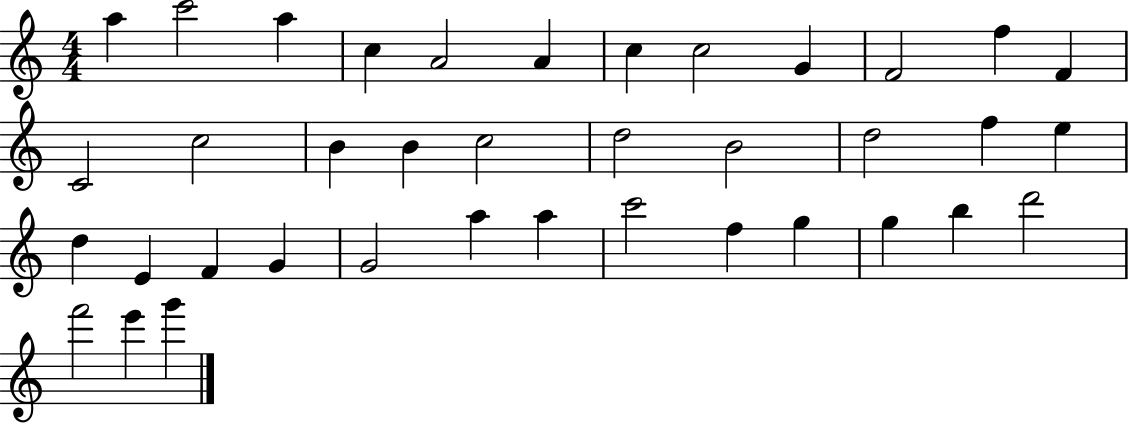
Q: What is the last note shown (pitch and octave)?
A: G6